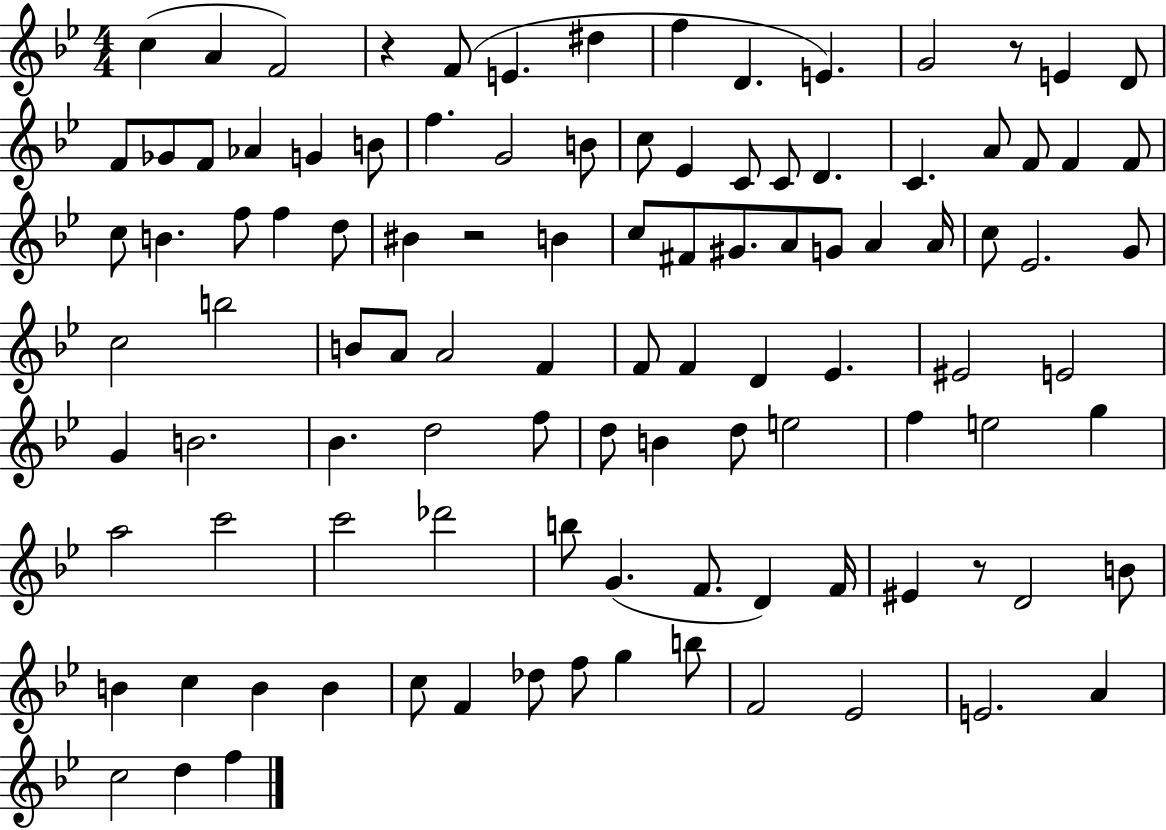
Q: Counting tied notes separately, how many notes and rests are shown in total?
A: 105